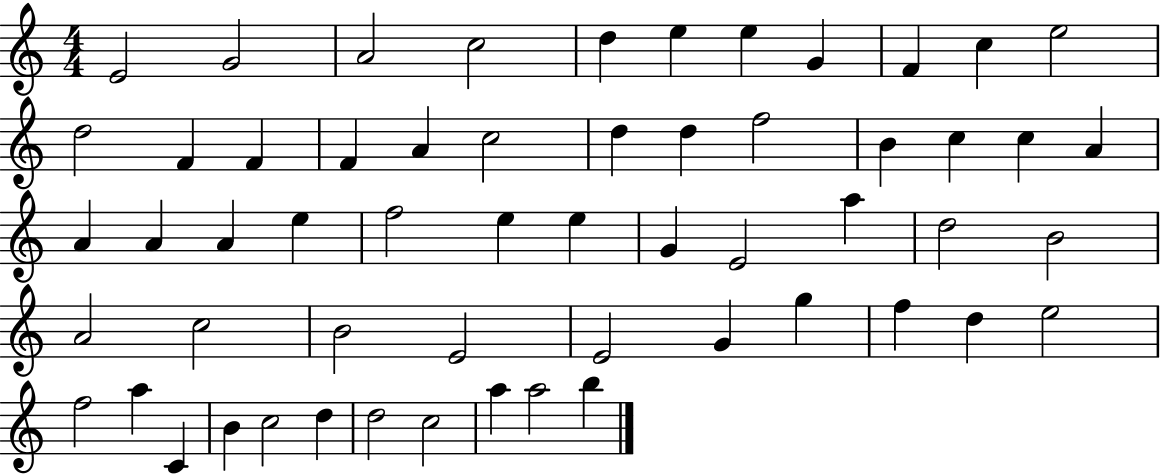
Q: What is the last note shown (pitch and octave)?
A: B5